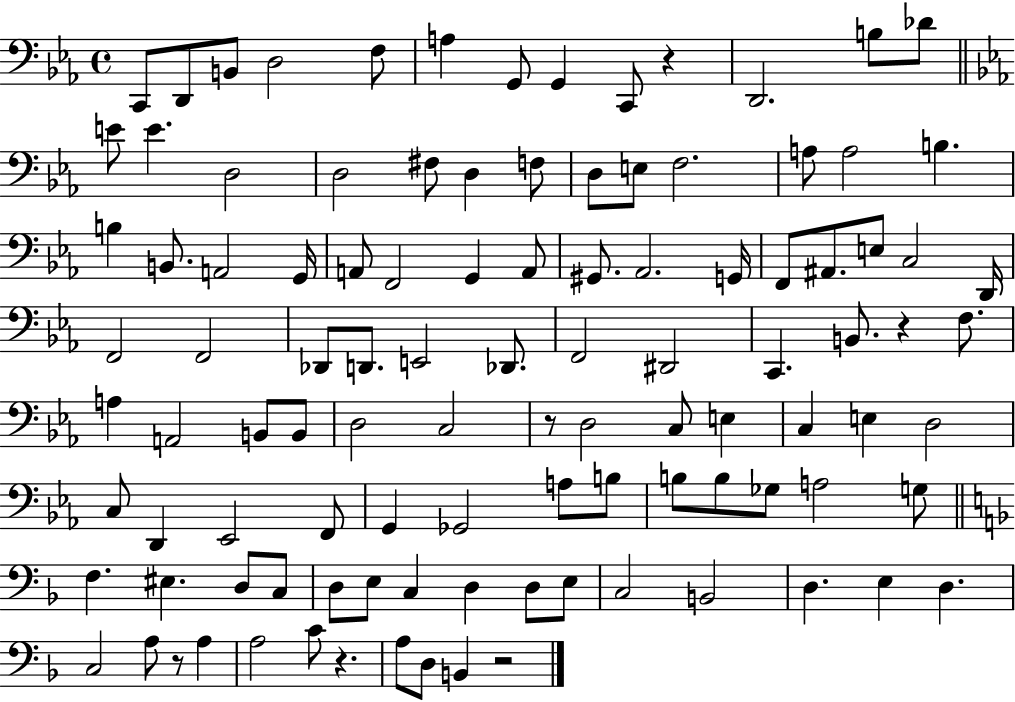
C2/e D2/e B2/e D3/h F3/e A3/q G2/e G2/q C2/e R/q D2/h. B3/e Db4/e E4/e E4/q. D3/h D3/h F#3/e D3/q F3/e D3/e E3/e F3/h. A3/e A3/h B3/q. B3/q B2/e. A2/h G2/s A2/e F2/h G2/q A2/e G#2/e. Ab2/h. G2/s F2/e A#2/e. E3/e C3/h D2/s F2/h F2/h Db2/e D2/e. E2/h Db2/e. F2/h D#2/h C2/q. B2/e. R/q F3/e. A3/q A2/h B2/e B2/e D3/h C3/h R/e D3/h C3/e E3/q C3/q E3/q D3/h C3/e D2/q Eb2/h F2/e G2/q Gb2/h A3/e B3/e B3/e B3/e Gb3/e A3/h G3/e F3/q. E#3/q. D3/e C3/e D3/e E3/e C3/q D3/q D3/e E3/e C3/h B2/h D3/q. E3/q D3/q. C3/h A3/e R/e A3/q A3/h C4/e R/q. A3/e D3/e B2/q R/h